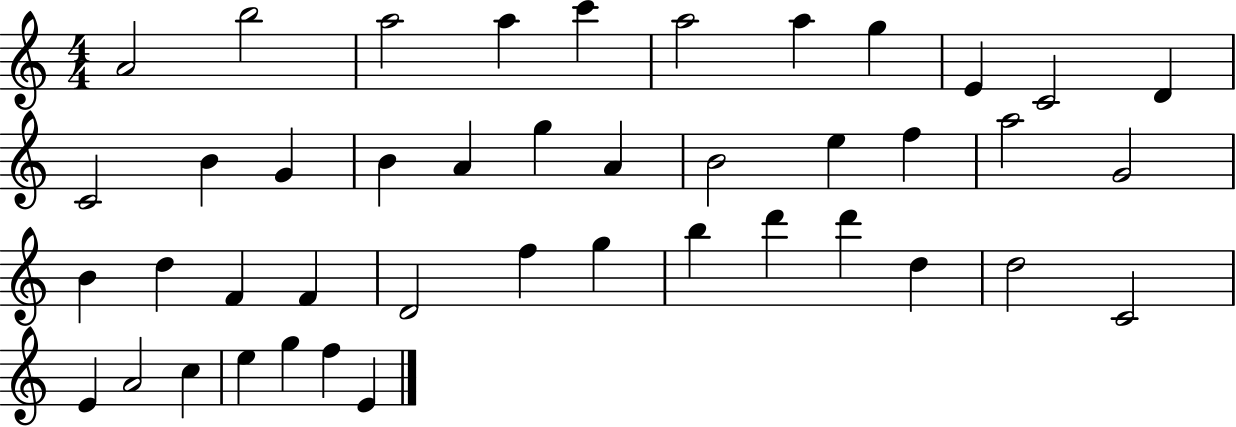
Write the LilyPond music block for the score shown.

{
  \clef treble
  \numericTimeSignature
  \time 4/4
  \key c \major
  a'2 b''2 | a''2 a''4 c'''4 | a''2 a''4 g''4 | e'4 c'2 d'4 | \break c'2 b'4 g'4 | b'4 a'4 g''4 a'4 | b'2 e''4 f''4 | a''2 g'2 | \break b'4 d''4 f'4 f'4 | d'2 f''4 g''4 | b''4 d'''4 d'''4 d''4 | d''2 c'2 | \break e'4 a'2 c''4 | e''4 g''4 f''4 e'4 | \bar "|."
}